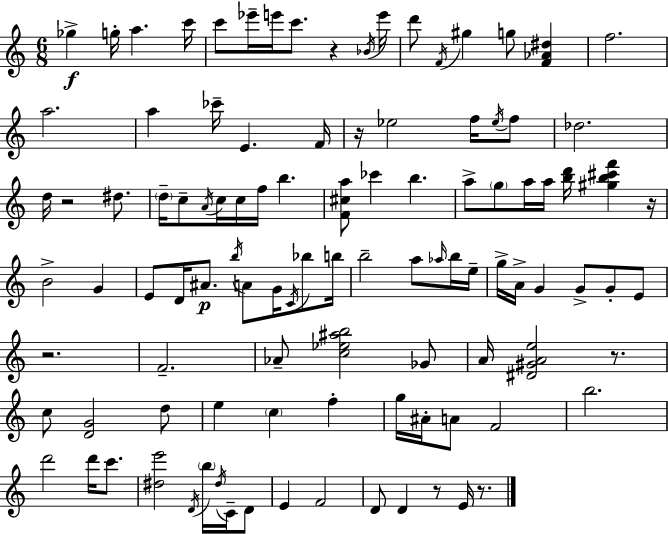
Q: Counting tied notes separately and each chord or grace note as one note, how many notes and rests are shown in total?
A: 105